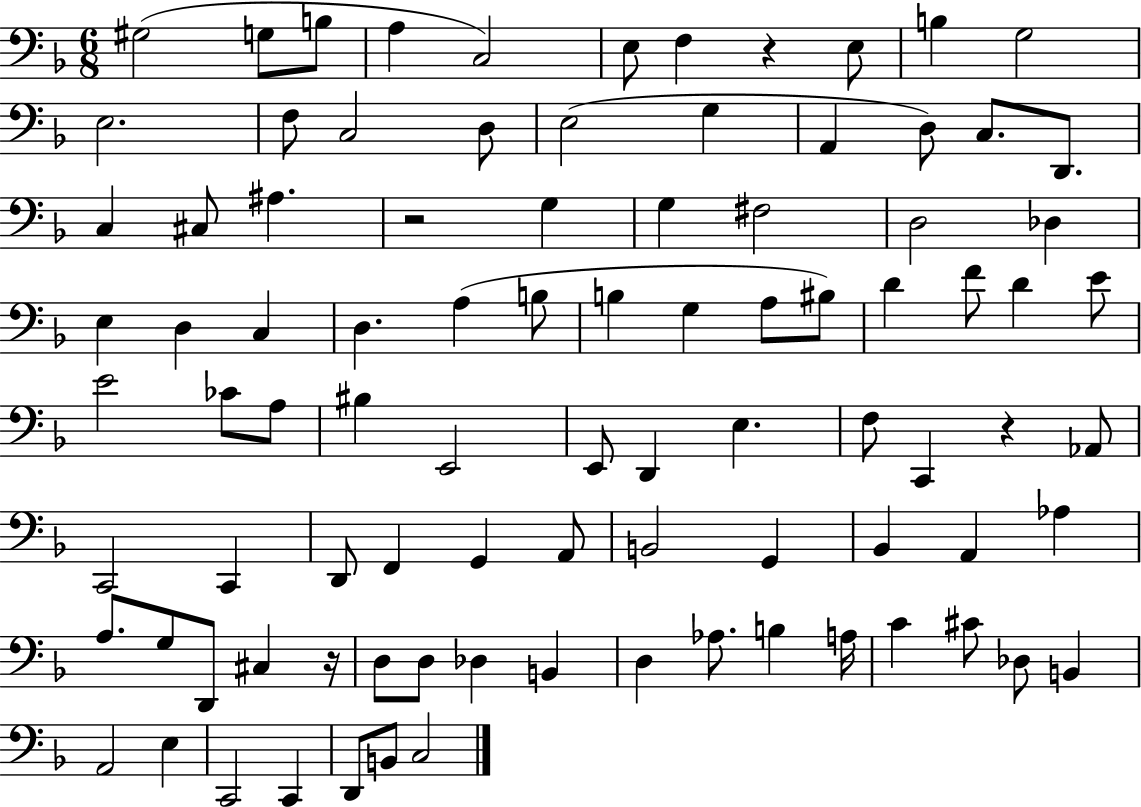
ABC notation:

X:1
T:
M:6/8
L:1/8
K:F clef=bass
(^G,4 =G, =B, | A,2 C,4) | E, F,2 z2 E, | =B,2 G,4 |
E,6 | F, C,4 D, | (E,4 G,2 | A,,2 D,) C,3/2 D,,3/2 |
C,2 ^C, ^A,3 | z4 G,2 | G,2 ^F,4 | D,4 _D,2 |
E,2 D,2 C,2 | D,3 (A,2 =B, | =B,2 G,2 A, ^B,) | D2 F D2 E |
E4 _C A, | ^B,2 E,,4 | E,, D,,2 E,3 | F, C,,2 z2 _A,, |
C,,4 C,,2 | D,, F,,2 G,,2 A,, | =B,,4 G,,2 | B,,2 A,,2 _A,2 |
A,3/2 G, D,, ^C,2 z/2 | D, D, _D,2 =B,,2 | D,2 _A,3/2 =B,2 =A,/2 | C2 ^C _D, =B,,2 |
A,,4 E,2 | C,,4 C,,2 | D,, =B,, C,4 |]